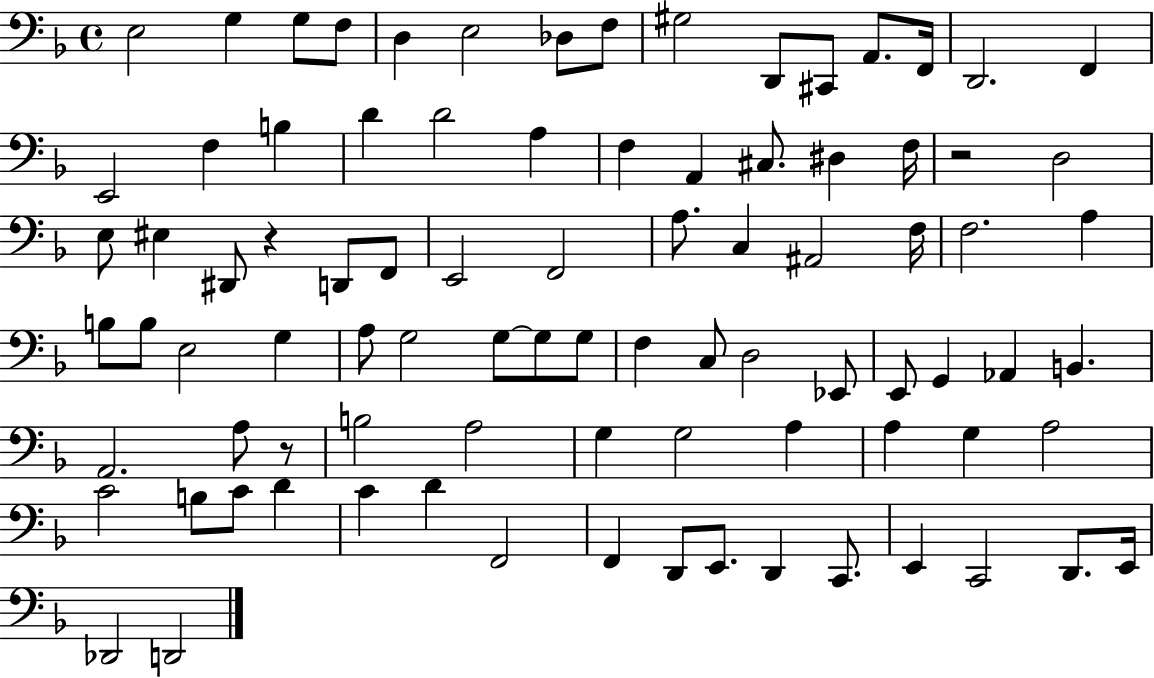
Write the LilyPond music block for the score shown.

{
  \clef bass
  \time 4/4
  \defaultTimeSignature
  \key f \major
  e2 g4 g8 f8 | d4 e2 des8 f8 | gis2 d,8 cis,8 a,8. f,16 | d,2. f,4 | \break e,2 f4 b4 | d'4 d'2 a4 | f4 a,4 cis8. dis4 f16 | r2 d2 | \break e8 eis4 dis,8 r4 d,8 f,8 | e,2 f,2 | a8. c4 ais,2 f16 | f2. a4 | \break b8 b8 e2 g4 | a8 g2 g8~ g8 g8 | f4 c8 d2 ees,8 | e,8 g,4 aes,4 b,4. | \break a,2. a8 r8 | b2 a2 | g4 g2 a4 | a4 g4 a2 | \break c'2 b8 c'8 d'4 | c'4 d'4 f,2 | f,4 d,8 e,8. d,4 c,8. | e,4 c,2 d,8. e,16 | \break des,2 d,2 | \bar "|."
}